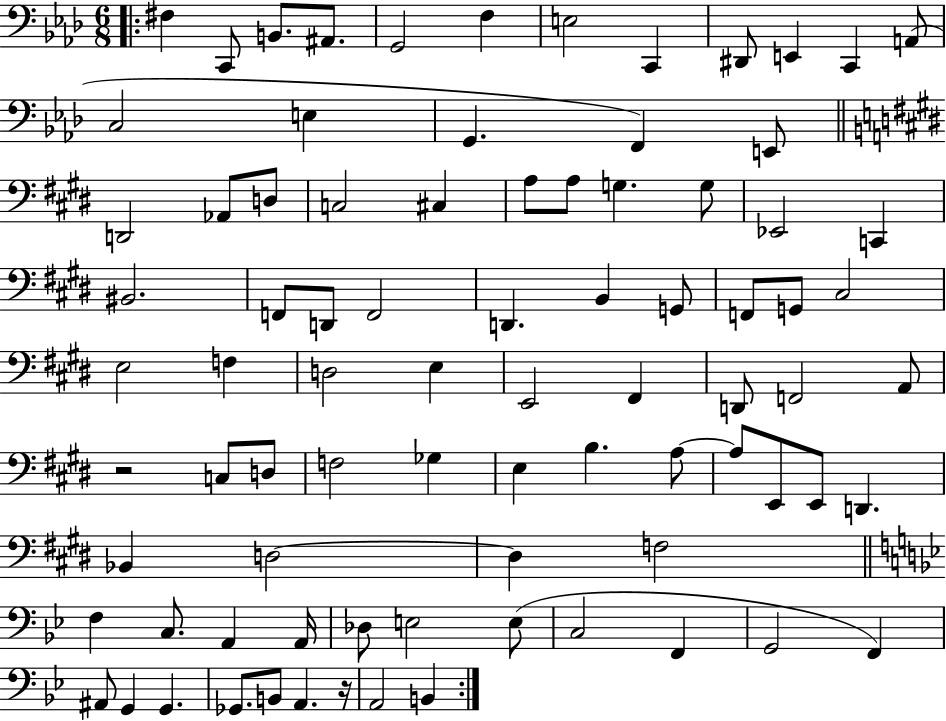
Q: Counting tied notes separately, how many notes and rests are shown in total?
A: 83